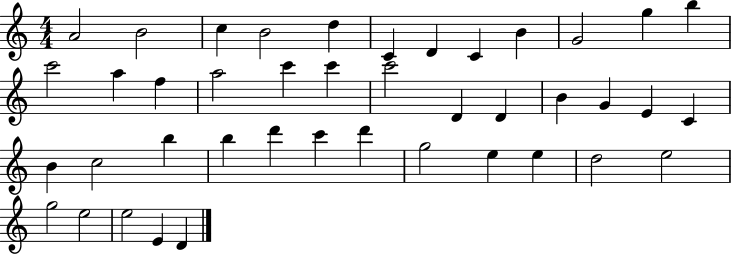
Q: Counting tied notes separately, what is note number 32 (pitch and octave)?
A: D6